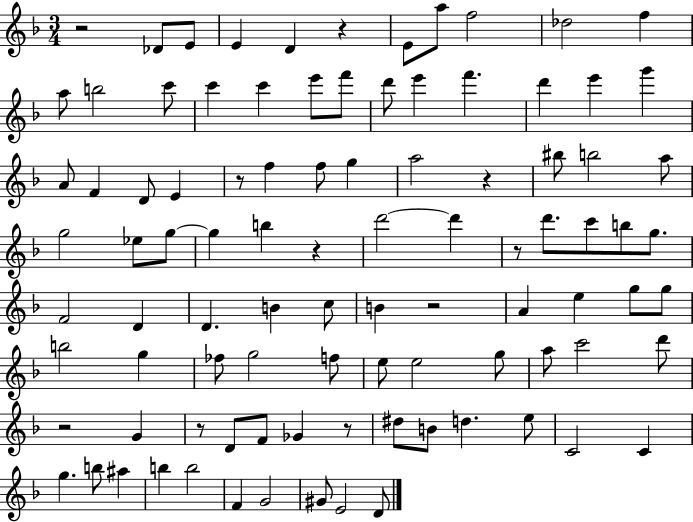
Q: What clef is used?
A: treble